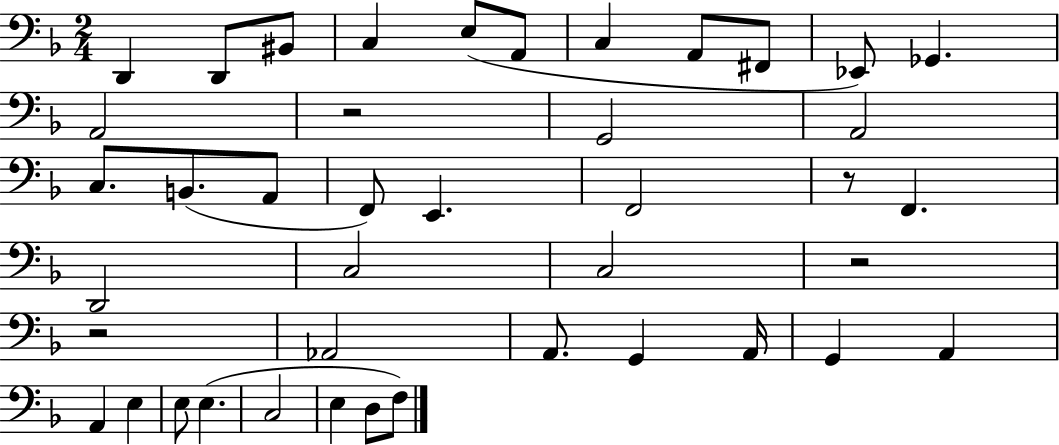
D2/q D2/e B#2/e C3/q E3/e A2/e C3/q A2/e F#2/e Eb2/e Gb2/q. A2/h R/h G2/h A2/h C3/e. B2/e. A2/e F2/e E2/q. F2/h R/e F2/q. D2/h C3/h C3/h R/h R/h Ab2/h A2/e. G2/q A2/s G2/q A2/q A2/q E3/q E3/e E3/q. C3/h E3/q D3/e F3/e